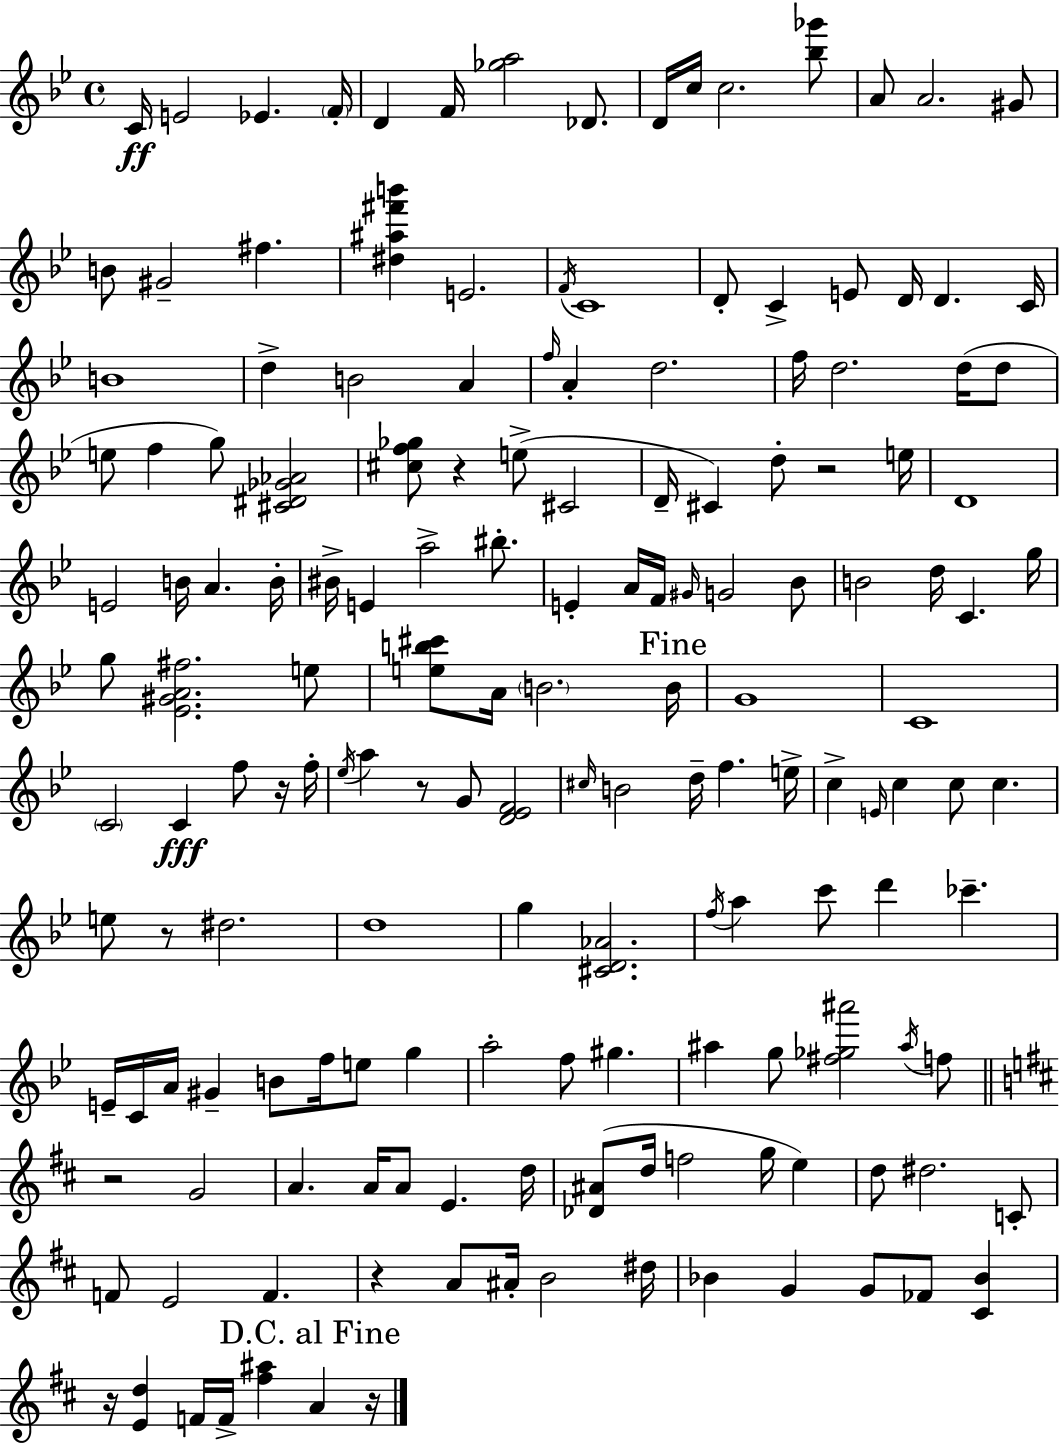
X:1
T:
M:C
L:1/8
K:Bb
!ff!C/2 =E4 _E3 .F/2 | D2 F/2 [_ga]4 _D3/2 | D/2 c/2 c6 [b_g'] | A A6 ^G |
=B !tenuto!^G4 ^f3 | [^d^a^f'=b']2 =E6 | {/F/2} C8 | .D !accent!C2 =E D/2 D3 C/2 |
=B8 | !accent!d2 =B4 A2 | {f/2} .A2 d6 | f/2 d6 (d/2 d |
=e f2 g) [^C^D_G_A]4 | [^cf_g] z2 (!accent!=e ^C4 | !tenuto!D/2 ^C2) .d z4 =e/2 | D8 |
=E4 =B/2 A3 .=B/2 | !accent!^B/2 =E2 !accent!a4 .^b3/2 | .=E2 A/2 F/2 {^G/2} =G4 B | =B4 d/2 C3 g/2 |
g [E^GA^f]6 =e | [=e=b^c'] A/2 =B6 =B/2 "^Fine"| G8 | C8 |
C4 !fff!C2 f z/2 .f/2 | {/e/2} a2 z G [DEF]4 | {^c/2} =B4 !tenuto!d/2 f3 !accent!=e/2 | !accent!c2 {=E/2} c2 c c3 |
=e z ^d6 | d8 | g2 [^CD_A]6 | {/f/2} a2 c' d'2 !tenuto!_c'3 |
!tenuto!=E/2 C/2 A/2 !tenuto!^G2 =B f/2 =e =g2 | .a4 f ^g3 | ^a2 g [^f_g^a']4 {/^a/2} =f ||
K:D
z4 G4 | A3 A/2 A E3 d/2 | ([_D^A] =d/2 =f4 g/2 e2) | d ^d6 .=C |
=F E4 =F3 | z2 A .^A/2 B4 ^d/2 | _B2 G2 G _F [C_B]2 | z/2 [Ed]2 =F/2 !accent!=F/2 [^f^a]2 =A2 z/2 "^D.C. al Fine"|]